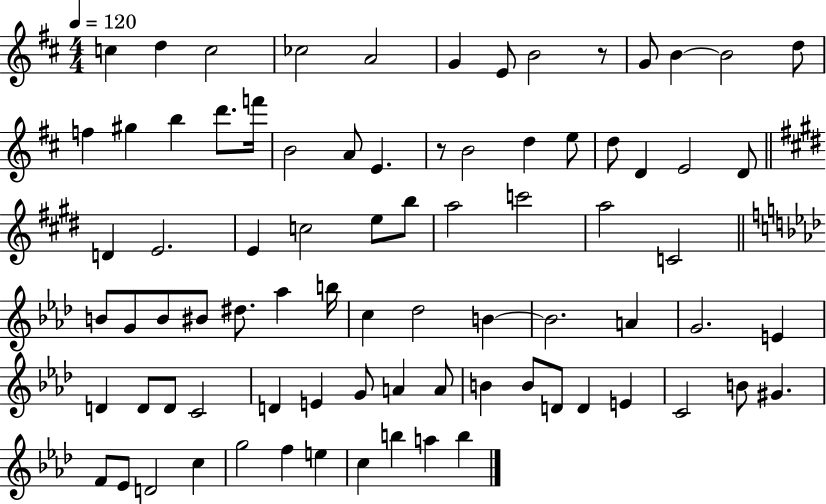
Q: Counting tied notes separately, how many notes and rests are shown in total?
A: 81